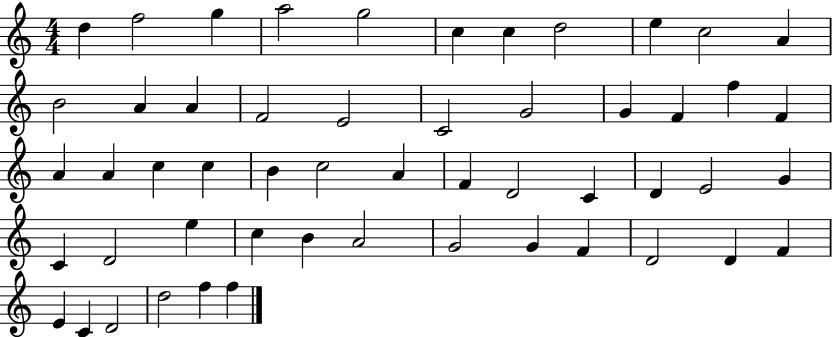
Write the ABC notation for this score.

X:1
T:
M:4/4
L:1/8
K:C
d2 f4 g2 | a4 g4 | c2 c2 d4 | e2 c4 A2 |
B4 A2 A2 | F4 E4 | C4 G4 | G2 F2 f2 F2 |
A2 A2 c2 c2 | B2 c4 A2 | F2 D4 C2 | D2 E4 G2 |
C2 D4 e2 | c2 B2 A4 | G4 G2 F2 | D4 D2 F2 |
E2 C2 D4 | d4 f2 f2 |]